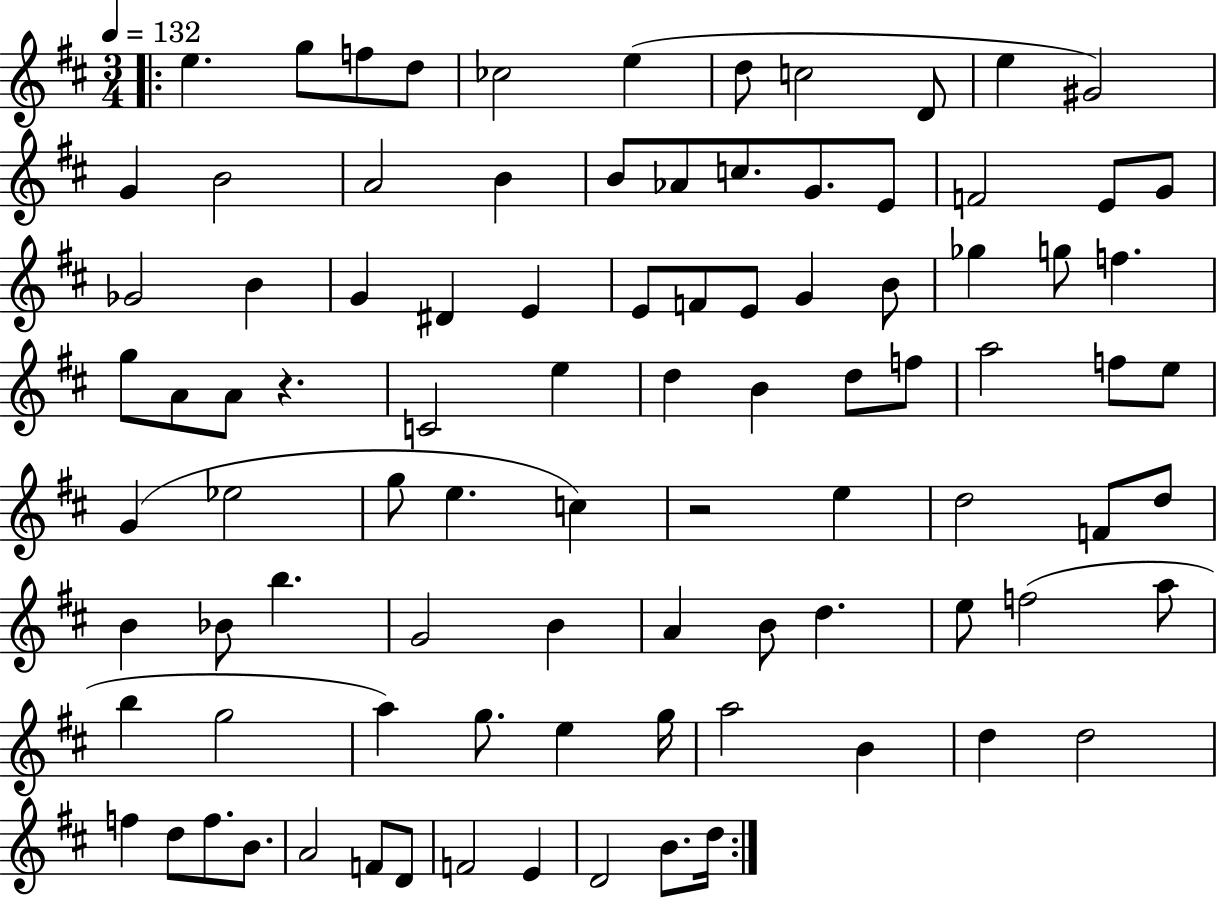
{
  \clef treble
  \numericTimeSignature
  \time 3/4
  \key d \major
  \tempo 4 = 132
  \repeat volta 2 { \bar ".|:" e''4. g''8 f''8 d''8 | ces''2 e''4( | d''8 c''2 d'8 | e''4 gis'2) | \break g'4 b'2 | a'2 b'4 | b'8 aes'8 c''8. g'8. e'8 | f'2 e'8 g'8 | \break ges'2 b'4 | g'4 dis'4 e'4 | e'8 f'8 e'8 g'4 b'8 | ges''4 g''8 f''4. | \break g''8 a'8 a'8 r4. | c'2 e''4 | d''4 b'4 d''8 f''8 | a''2 f''8 e''8 | \break g'4( ees''2 | g''8 e''4. c''4) | r2 e''4 | d''2 f'8 d''8 | \break b'4 bes'8 b''4. | g'2 b'4 | a'4 b'8 d''4. | e''8 f''2( a''8 | \break b''4 g''2 | a''4) g''8. e''4 g''16 | a''2 b'4 | d''4 d''2 | \break f''4 d''8 f''8. b'8. | a'2 f'8 d'8 | f'2 e'4 | d'2 b'8. d''16 | \break }
}